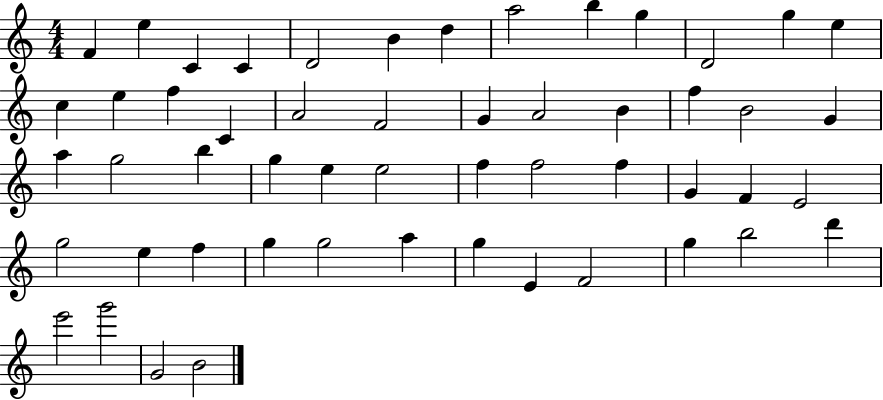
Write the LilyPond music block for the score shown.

{
  \clef treble
  \numericTimeSignature
  \time 4/4
  \key c \major
  f'4 e''4 c'4 c'4 | d'2 b'4 d''4 | a''2 b''4 g''4 | d'2 g''4 e''4 | \break c''4 e''4 f''4 c'4 | a'2 f'2 | g'4 a'2 b'4 | f''4 b'2 g'4 | \break a''4 g''2 b''4 | g''4 e''4 e''2 | f''4 f''2 f''4 | g'4 f'4 e'2 | \break g''2 e''4 f''4 | g''4 g''2 a''4 | g''4 e'4 f'2 | g''4 b''2 d'''4 | \break e'''2 g'''2 | g'2 b'2 | \bar "|."
}